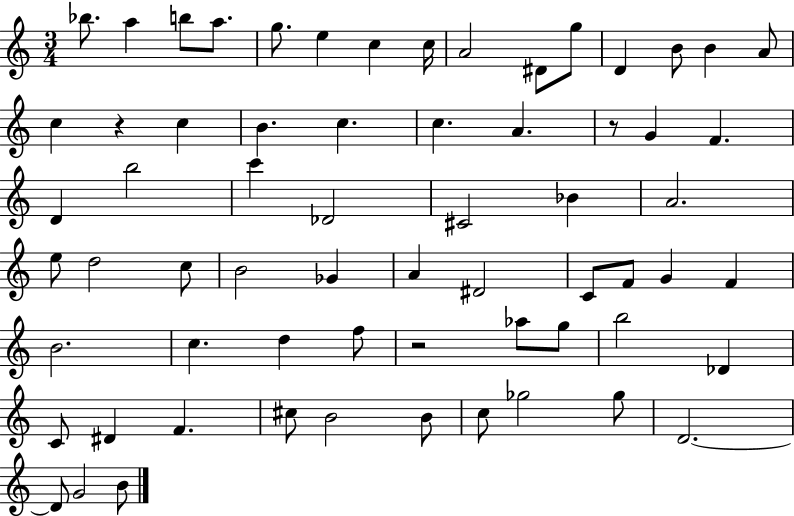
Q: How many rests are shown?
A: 3